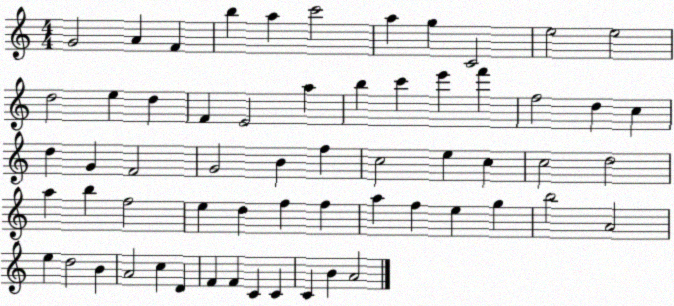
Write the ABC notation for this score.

X:1
T:
M:4/4
L:1/8
K:C
G4 A2 F2 | b2 a2 c'4 | a2 g2 C4 | e4 e4 |
d4 e2 d2 | F2 E4 a2 | b2 c'2 e'2 f'2 | f4 d2 c2 |
d2 G2 F4 | G4 B2 f2 | c4 e2 c2 | c4 d4 |
a2 b2 f4 | e2 d2 f2 f2 | a2 f2 e2 g2 | b4 A4 |
e2 d4 B2 | A4 c2 D2 | F2 F2 C2 C2 | C2 B2 A4 |]